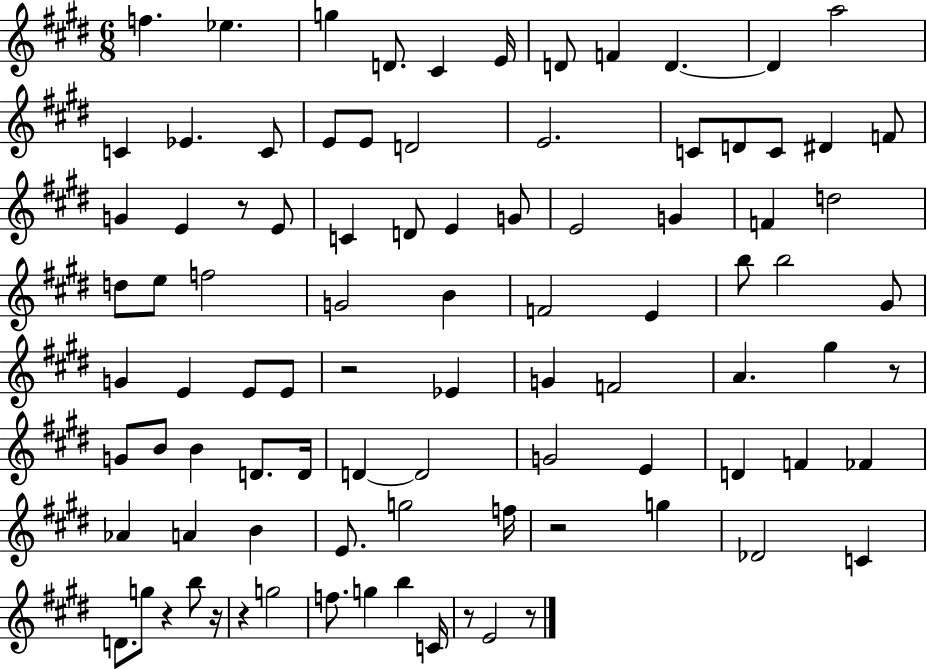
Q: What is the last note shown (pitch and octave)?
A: E4